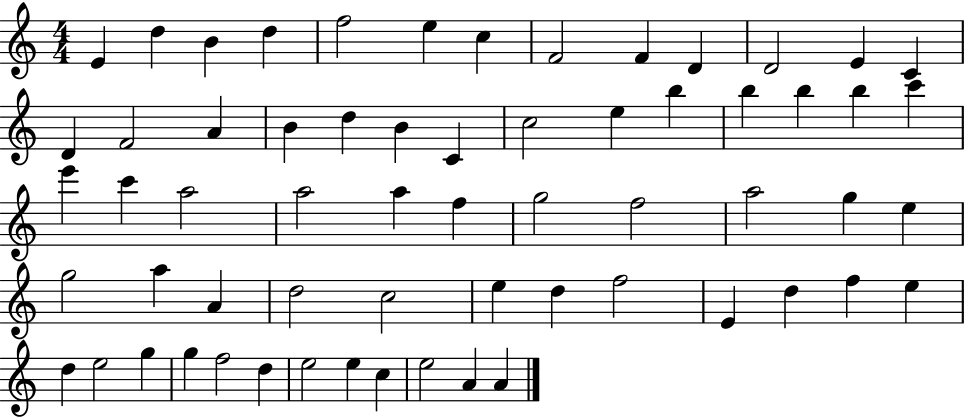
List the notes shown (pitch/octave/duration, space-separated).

E4/q D5/q B4/q D5/q F5/h E5/q C5/q F4/h F4/q D4/q D4/h E4/q C4/q D4/q F4/h A4/q B4/q D5/q B4/q C4/q C5/h E5/q B5/q B5/q B5/q B5/q C6/q E6/q C6/q A5/h A5/h A5/q F5/q G5/h F5/h A5/h G5/q E5/q G5/h A5/q A4/q D5/h C5/h E5/q D5/q F5/h E4/q D5/q F5/q E5/q D5/q E5/h G5/q G5/q F5/h D5/q E5/h E5/q C5/q E5/h A4/q A4/q